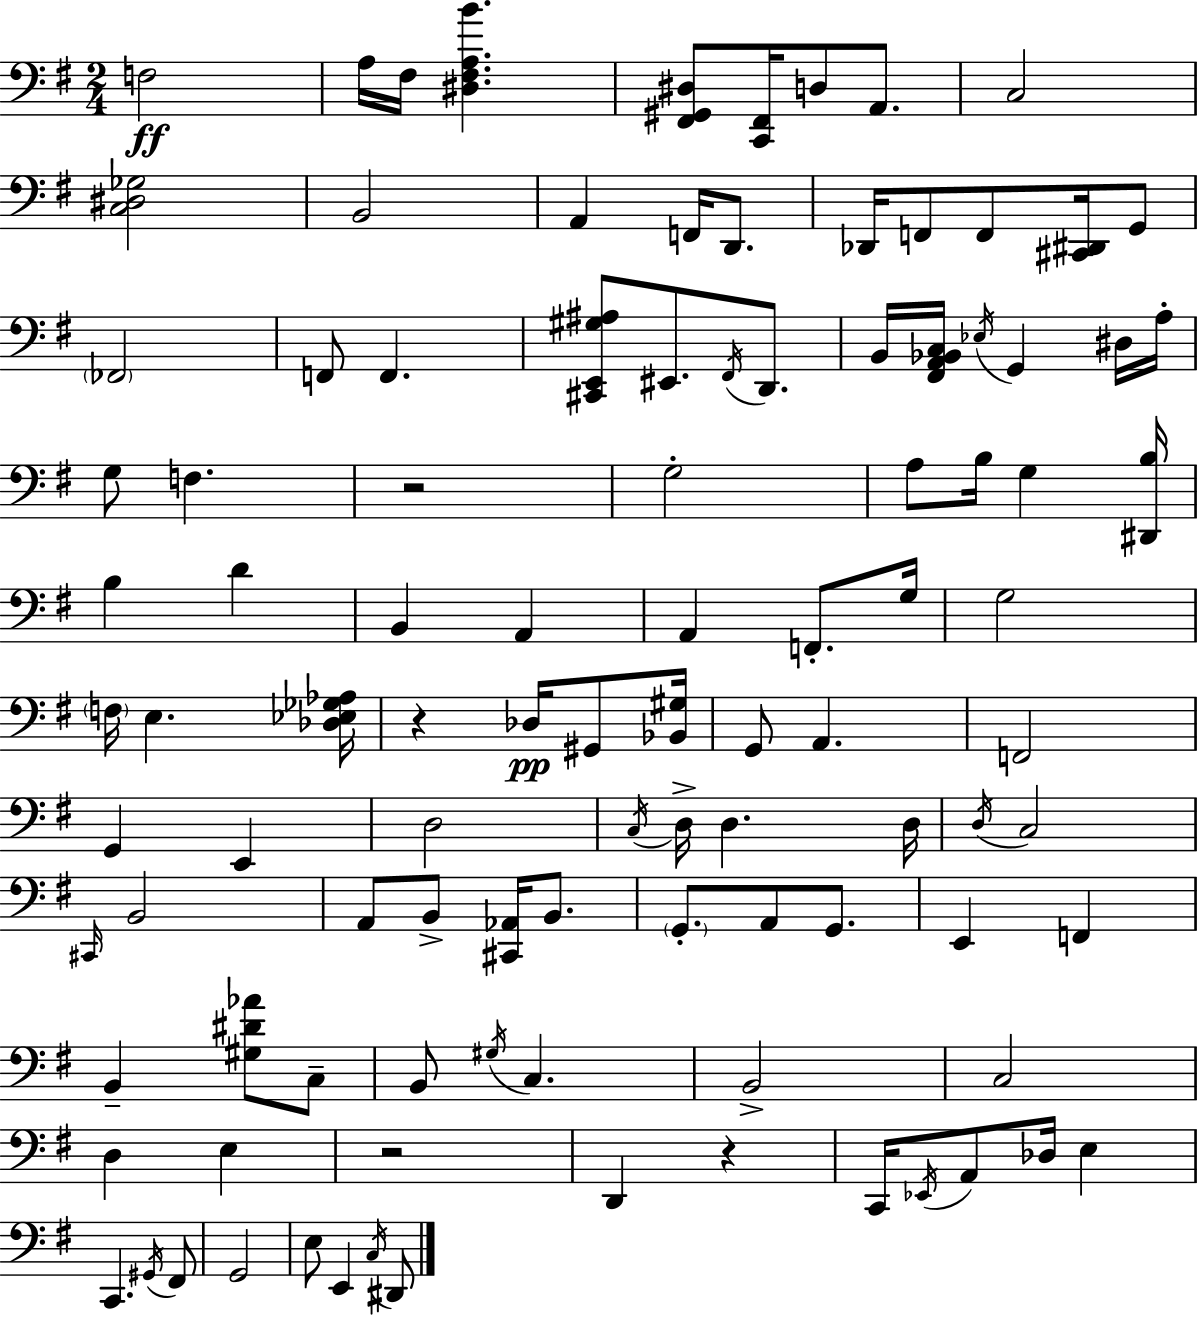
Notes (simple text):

F3/h A3/s F#3/s [D#3,F#3,A3,B4]/q. [F#2,G#2,D#3]/e [C2,F#2]/s D3/e A2/e. C3/h [C3,D#3,Gb3]/h B2/h A2/q F2/s D2/e. Db2/s F2/e F2/e [C#2,D#2]/s G2/e Fb2/h F2/e F2/q. [C#2,E2,G#3,A#3]/e E#2/e. {F#2/s} D2/e. B2/s [F#2,A2,Bb2,C3]/s {Eb3/s} G2/q D#3/s A3/s G3/e F3/q. R/h G3/h A3/e B3/s G3/q [D#2,B3]/s B3/q D4/q B2/q A2/q A2/q F2/e. G3/s G3/h F3/s E3/q. [Db3,Eb3,Gb3,Ab3]/s R/q Db3/s G#2/e [Bb2,G#3]/s G2/e A2/q. F2/h G2/q E2/q D3/h {C3/s} D3/s D3/q. D3/s {D3/s} C3/h {C#2/s} B2/h A2/e B2/e [C#2,Ab2]/s B2/e. G2/e. A2/e G2/e. E2/q F2/q B2/q [G#3,D#4,Ab4]/e C3/e B2/e {G#3/s} C3/q. B2/h C3/h D3/q E3/q R/h D2/q R/q C2/s {Eb2/s} A2/e Db3/s E3/q C2/q. {G#2/s} F#2/e G2/h E3/e E2/q {C3/s} D#2/e